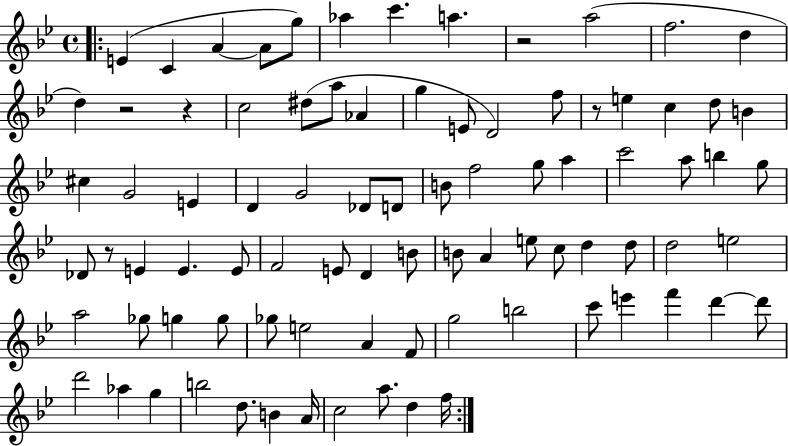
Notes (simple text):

E4/q C4/q A4/q A4/e G5/e Ab5/q C6/q. A5/q. R/h A5/h F5/h. D5/q D5/q R/h R/q C5/h D#5/e A5/e Ab4/q G5/q E4/e D4/h F5/e R/e E5/q C5/q D5/e B4/q C#5/q G4/h E4/q D4/q G4/h Db4/e D4/e B4/e F5/h G5/e A5/q C6/h A5/e B5/q G5/e Db4/e R/e E4/q E4/q. E4/e F4/h E4/e D4/q B4/e B4/e A4/q E5/e C5/e D5/q D5/e D5/h E5/h A5/h Gb5/e G5/q G5/e Gb5/e E5/h A4/q F4/e G5/h B5/h C6/e E6/q F6/q D6/q D6/e D6/h Ab5/q G5/q B5/h D5/e. B4/q A4/s C5/h A5/e. D5/q F5/s